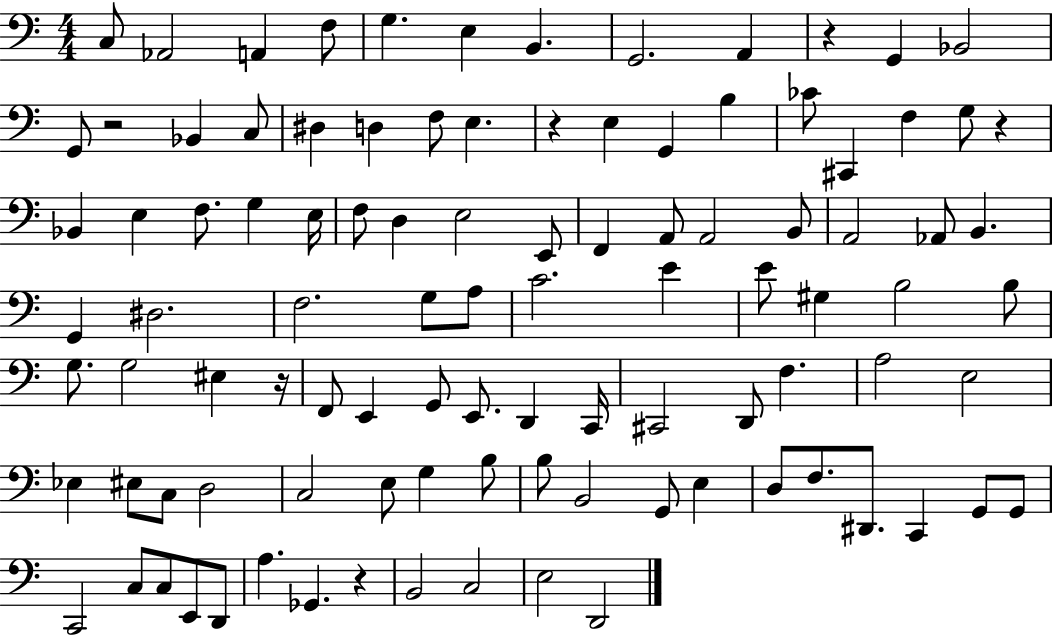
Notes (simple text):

C3/e Ab2/h A2/q F3/e G3/q. E3/q B2/q. G2/h. A2/q R/q G2/q Bb2/h G2/e R/h Bb2/q C3/e D#3/q D3/q F3/e E3/q. R/q E3/q G2/q B3/q Cb4/e C#2/q F3/q G3/e R/q Bb2/q E3/q F3/e. G3/q E3/s F3/e D3/q E3/h E2/e F2/q A2/e A2/h B2/e A2/h Ab2/e B2/q. G2/q D#3/h. F3/h. G3/e A3/e C4/h. E4/q E4/e G#3/q B3/h B3/e G3/e. G3/h E#3/q R/s F2/e E2/q G2/e E2/e. D2/q C2/s C#2/h D2/e F3/q. A3/h E3/h Eb3/q E#3/e C3/e D3/h C3/h E3/e G3/q B3/e B3/e B2/h G2/e E3/q D3/e F3/e. D#2/e. C2/q G2/e G2/e C2/h C3/e C3/e E2/e D2/e A3/q. Gb2/q. R/q B2/h C3/h E3/h D2/h